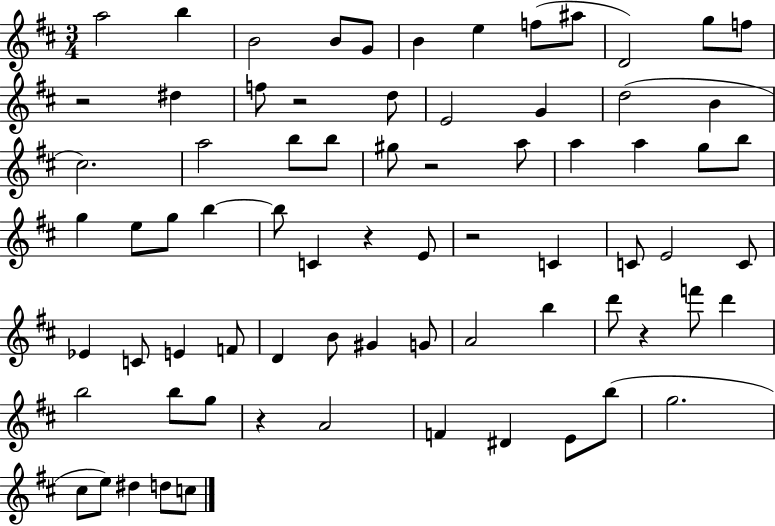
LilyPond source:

{
  \clef treble
  \numericTimeSignature
  \time 3/4
  \key d \major
  a''2 b''4 | b'2 b'8 g'8 | b'4 e''4 f''8( ais''8 | d'2) g''8 f''8 | \break r2 dis''4 | f''8 r2 d''8 | e'2 g'4 | d''2( b'4 | \break cis''2.) | a''2 b''8 b''8 | gis''8 r2 a''8 | a''4 a''4 g''8 b''8 | \break g''4 e''8 g''8 b''4~ | b''8 c'4 r4 e'8 | r2 c'4 | c'8 e'2 c'8 | \break ees'4 c'8 e'4 f'8 | d'4 b'8 gis'4 g'8 | a'2 b''4 | d'''8 r4 f'''8 d'''4 | \break b''2 b''8 g''8 | r4 a'2 | f'4 dis'4 e'8 b''8( | g''2. | \break cis''8 e''8) dis''4 d''8 c''8 | \bar "|."
}